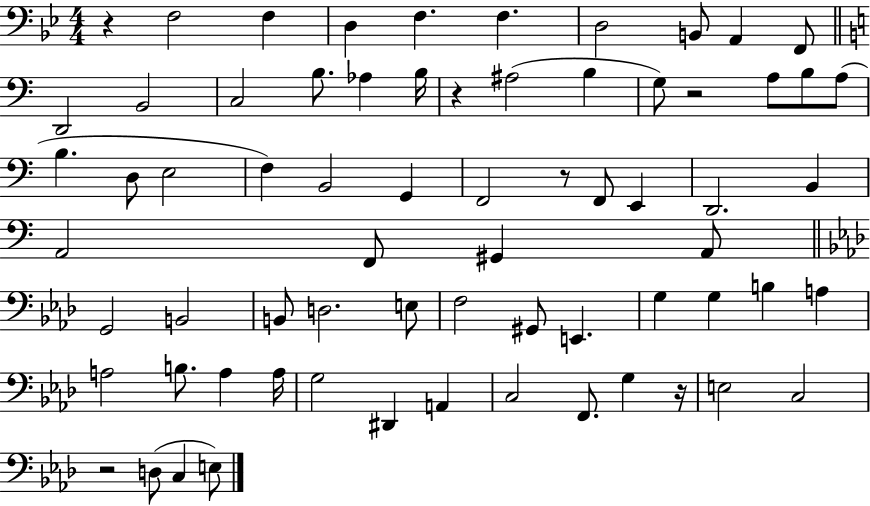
R/q F3/h F3/q D3/q F3/q. F3/q. D3/h B2/e A2/q F2/e D2/h B2/h C3/h B3/e. Ab3/q B3/s R/q A#3/h B3/q G3/e R/h A3/e B3/e A3/e B3/q. D3/e E3/h F3/q B2/h G2/q F2/h R/e F2/e E2/q D2/h. B2/q A2/h F2/e G#2/q A2/e G2/h B2/h B2/e D3/h. E3/e F3/h G#2/e E2/q. G3/q G3/q B3/q A3/q A3/h B3/e. A3/q A3/s G3/h D#2/q A2/q C3/h F2/e. G3/q R/s E3/h C3/h R/h D3/e C3/q E3/e